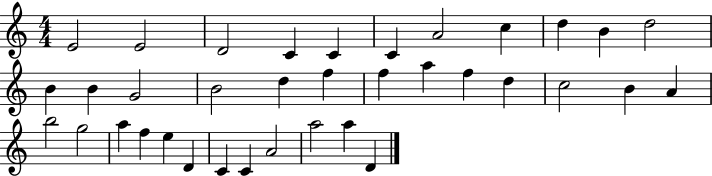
E4/h E4/h D4/h C4/q C4/q C4/q A4/h C5/q D5/q B4/q D5/h B4/q B4/q G4/h B4/h D5/q F5/q F5/q A5/q F5/q D5/q C5/h B4/q A4/q B5/h G5/h A5/q F5/q E5/q D4/q C4/q C4/q A4/h A5/h A5/q D4/q